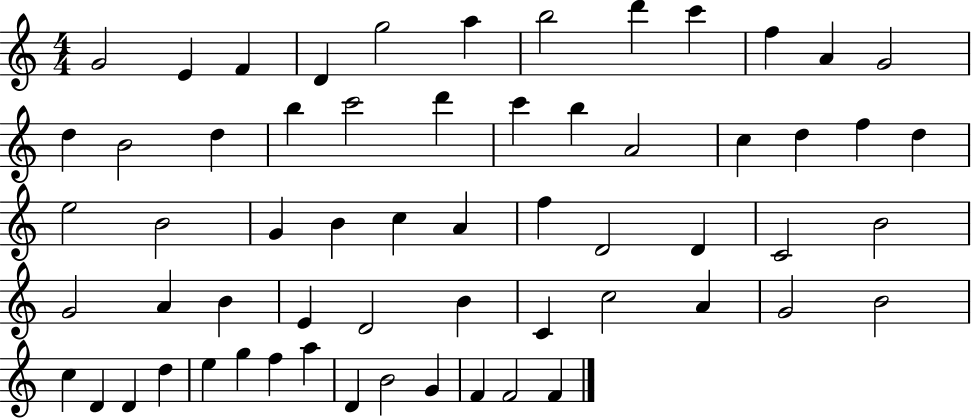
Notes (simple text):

G4/h E4/q F4/q D4/q G5/h A5/q B5/h D6/q C6/q F5/q A4/q G4/h D5/q B4/h D5/q B5/q C6/h D6/q C6/q B5/q A4/h C5/q D5/q F5/q D5/q E5/h B4/h G4/q B4/q C5/q A4/q F5/q D4/h D4/q C4/h B4/h G4/h A4/q B4/q E4/q D4/h B4/q C4/q C5/h A4/q G4/h B4/h C5/q D4/q D4/q D5/q E5/q G5/q F5/q A5/q D4/q B4/h G4/q F4/q F4/h F4/q